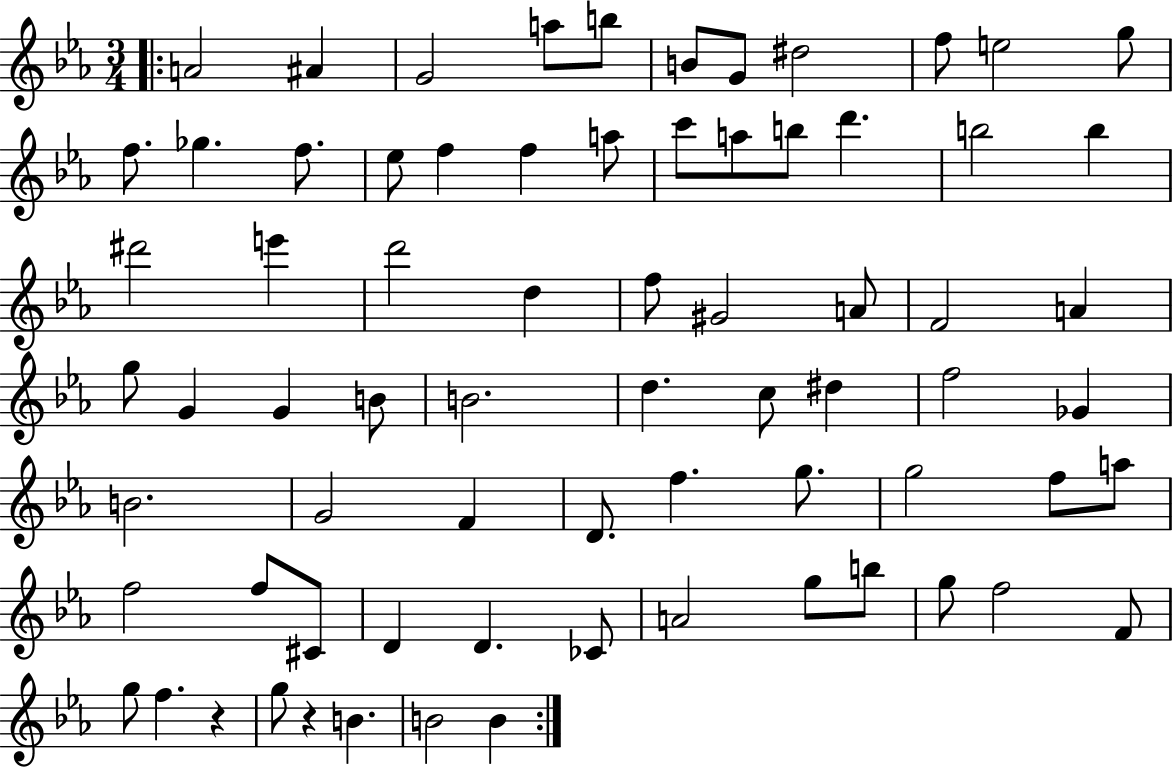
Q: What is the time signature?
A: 3/4